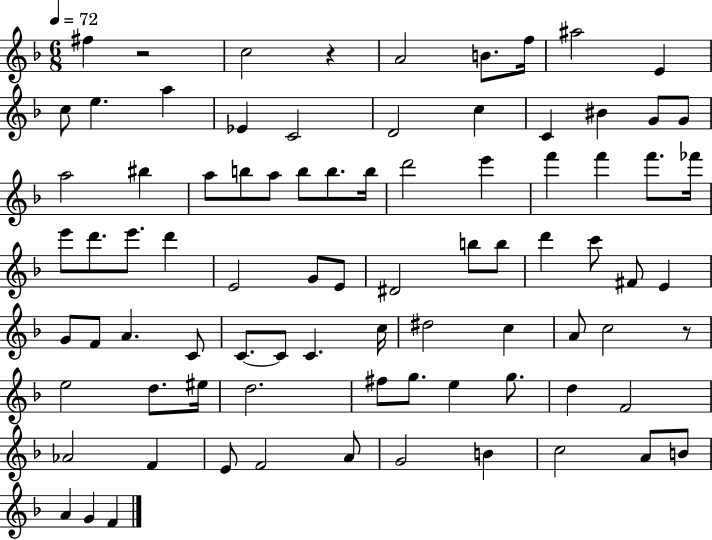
{
  \clef treble
  \numericTimeSignature
  \time 6/8
  \key f \major
  \tempo 4 = 72
  fis''4 r2 | c''2 r4 | a'2 b'8. f''16 | ais''2 e'4 | \break c''8 e''4. a''4 | ees'4 c'2 | d'2 c''4 | c'4 bis'4 g'8 g'8 | \break a''2 bis''4 | a''8 b''8 a''8 b''8 b''8. b''16 | d'''2 e'''4 | f'''4 f'''4 f'''8. fes'''16 | \break e'''8 d'''8. e'''8. d'''4 | e'2 g'8 e'8 | dis'2 b''8 b''8 | d'''4 c'''8 fis'8 e'4 | \break g'8 f'8 a'4. c'8 | c'8.~ c'8 c'4. c''16 | dis''2 c''4 | a'8 c''2 r8 | \break e''2 d''8. eis''16 | d''2. | fis''8 g''8. e''4 g''8. | d''4 f'2 | \break aes'2 f'4 | e'8 f'2 a'8 | g'2 b'4 | c''2 a'8 b'8 | \break a'4 g'4 f'4 | \bar "|."
}